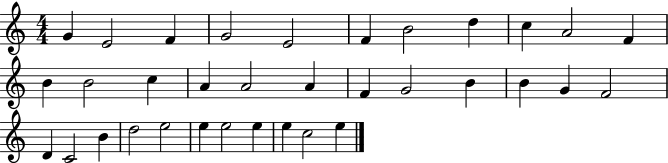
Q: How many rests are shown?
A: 0